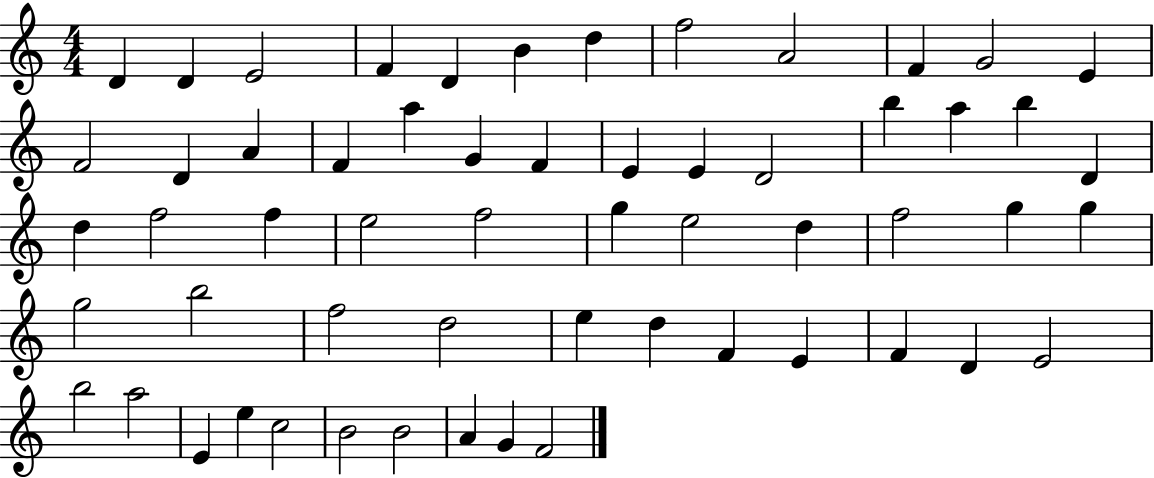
{
  \clef treble
  \numericTimeSignature
  \time 4/4
  \key c \major
  d'4 d'4 e'2 | f'4 d'4 b'4 d''4 | f''2 a'2 | f'4 g'2 e'4 | \break f'2 d'4 a'4 | f'4 a''4 g'4 f'4 | e'4 e'4 d'2 | b''4 a''4 b''4 d'4 | \break d''4 f''2 f''4 | e''2 f''2 | g''4 e''2 d''4 | f''2 g''4 g''4 | \break g''2 b''2 | f''2 d''2 | e''4 d''4 f'4 e'4 | f'4 d'4 e'2 | \break b''2 a''2 | e'4 e''4 c''2 | b'2 b'2 | a'4 g'4 f'2 | \break \bar "|."
}